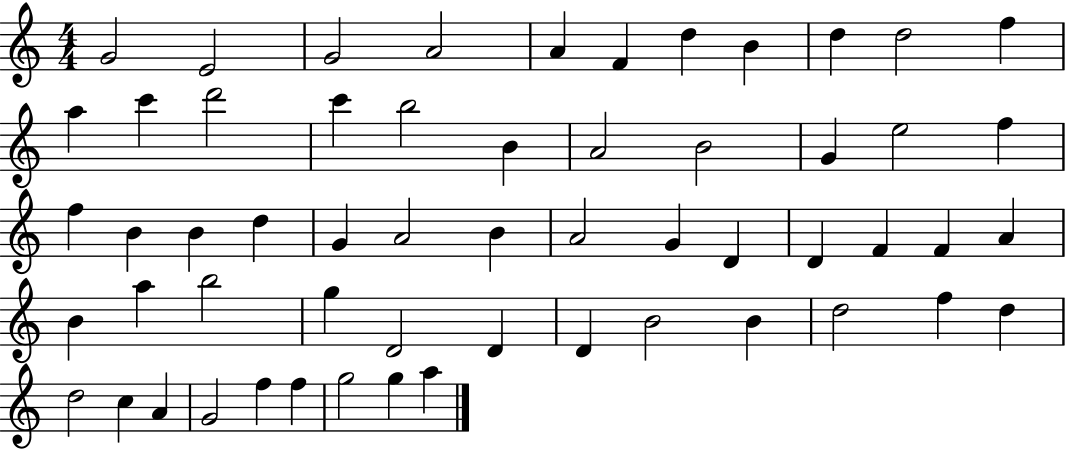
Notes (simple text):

G4/h E4/h G4/h A4/h A4/q F4/q D5/q B4/q D5/q D5/h F5/q A5/q C6/q D6/h C6/q B5/h B4/q A4/h B4/h G4/q E5/h F5/q F5/q B4/q B4/q D5/q G4/q A4/h B4/q A4/h G4/q D4/q D4/q F4/q F4/q A4/q B4/q A5/q B5/h G5/q D4/h D4/q D4/q B4/h B4/q D5/h F5/q D5/q D5/h C5/q A4/q G4/h F5/q F5/q G5/h G5/q A5/q